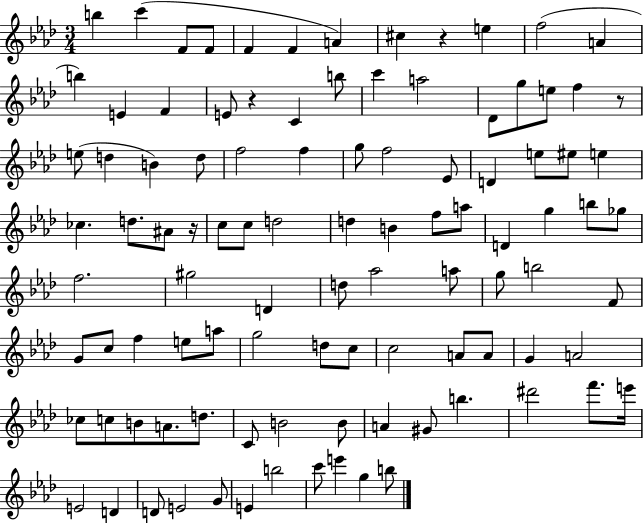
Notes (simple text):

B5/q C6/q F4/e F4/e F4/q F4/q A4/q C#5/q R/q E5/q F5/h A4/q B5/q E4/q F4/q E4/e R/q C4/q B5/e C6/q A5/h Db4/e G5/e E5/e F5/q R/e E5/e D5/q B4/q D5/e F5/h F5/q G5/e F5/h Eb4/e D4/q E5/e E#5/e E5/q Cb5/q. D5/e. A#4/e R/s C5/e C5/e D5/h D5/q B4/q F5/e A5/e D4/q G5/q B5/e Gb5/e F5/h. G#5/h D4/q D5/e Ab5/h A5/e G5/e B5/h F4/e G4/e C5/e F5/q E5/e A5/e G5/h D5/e C5/e C5/h A4/e A4/e G4/q A4/h Cb5/e C5/e B4/e A4/e. D5/e. C4/e B4/h B4/e A4/q G#4/e B5/q. D#6/h F6/e. E6/s E4/h D4/q D4/e E4/h G4/e E4/q B5/h C6/e E6/q G5/q B5/e